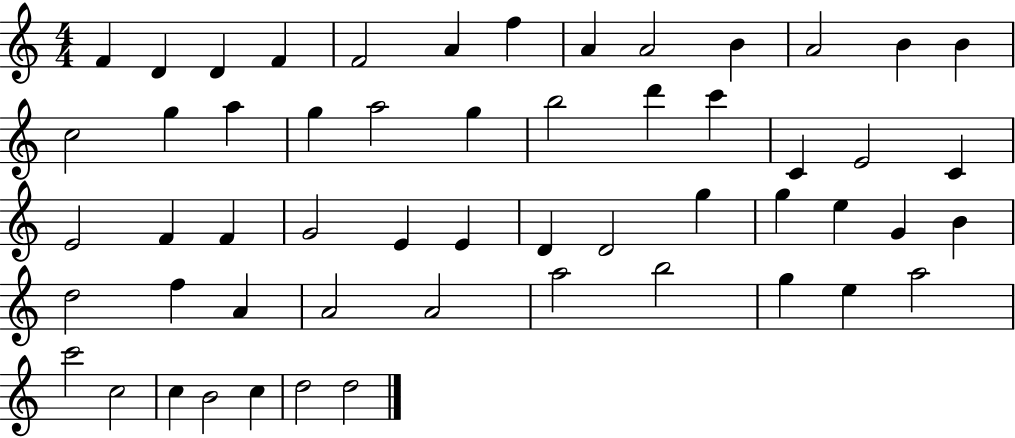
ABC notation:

X:1
T:
M:4/4
L:1/8
K:C
F2 D2 D2 F2 | F4 A2 f2 | A2 A4 B2 | A4 B2 B2 |
c4 g2 a2 | g2 a4 g2 | b4 d'2 c'2 | C2 E4 C2 |
E4 F2 F2 | G4 E2 E2 | D2 D4 g2 | g2 e2 G2 B2 |
d4 f2 A2 | A4 A4 | a4 b4 | g2 e2 a4 |
c'4 c4 | c2 B4 c2 | d4 d4 |]